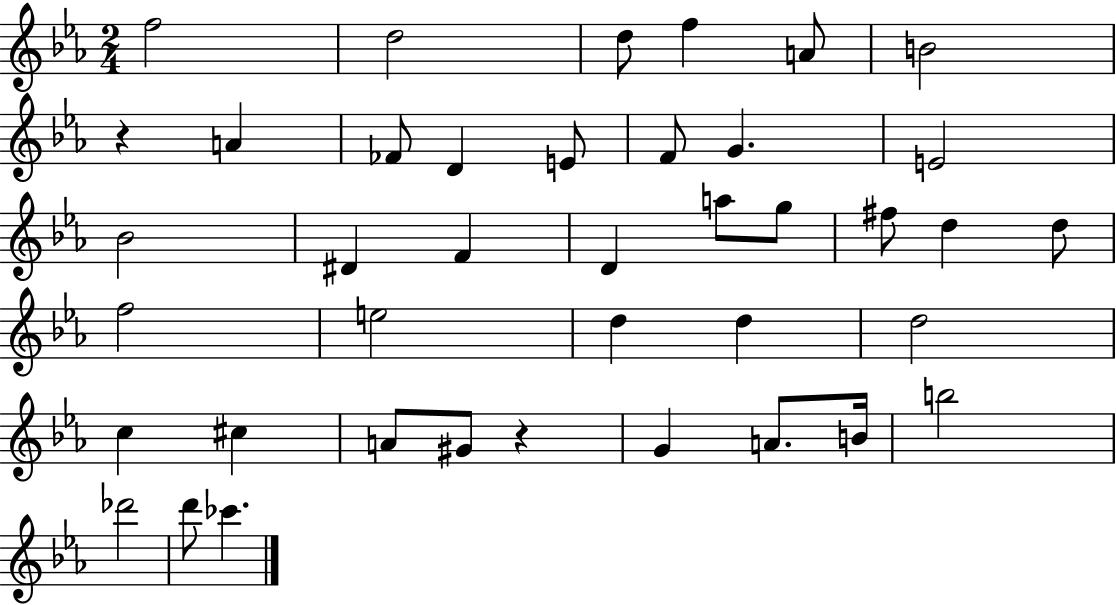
F5/h D5/h D5/e F5/q A4/e B4/h R/q A4/q Fb4/e D4/q E4/e F4/e G4/q. E4/h Bb4/h D#4/q F4/q D4/q A5/e G5/e F#5/e D5/q D5/e F5/h E5/h D5/q D5/q D5/h C5/q C#5/q A4/e G#4/e R/q G4/q A4/e. B4/s B5/h Db6/h D6/e Cb6/q.